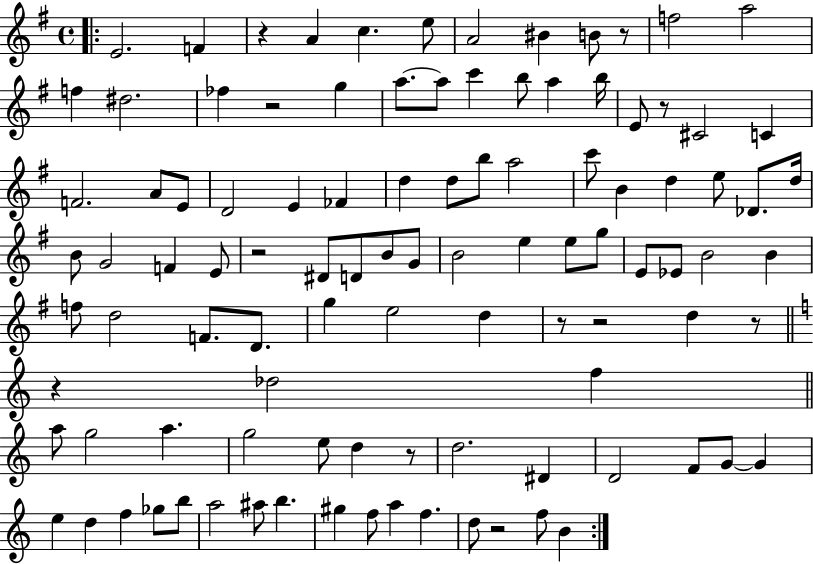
{
  \clef treble
  \time 4/4
  \defaultTimeSignature
  \key g \major
  \repeat volta 2 { \bar ".|:" e'2. f'4 | r4 a'4 c''4. e''8 | a'2 bis'4 b'8 r8 | f''2 a''2 | \break f''4 dis''2. | fes''4 r2 g''4 | a''8.~ a''8 c'''4 b''8 a''4 b''16 | e'8 r8 cis'2 c'4 | \break f'2. a'8 e'8 | d'2 e'4 fes'4 | d''4 d''8 b''8 a''2 | c'''8 b'4 d''4 e''8 des'8. d''16 | \break b'8 g'2 f'4 e'8 | r2 dis'8 d'8 b'8 g'8 | b'2 e''4 e''8 g''8 | e'8 ees'8 b'2 b'4 | \break f''8 d''2 f'8. d'8. | g''4 e''2 d''4 | r8 r2 d''4 r8 | \bar "||" \break \key c \major r4 des''2 f''4 | \bar "||" \break \key c \major a''8 g''2 a''4. | g''2 e''8 d''4 r8 | d''2. dis'4 | d'2 f'8 g'8~ g'4 | \break e''4 d''4 f''4 ges''8 b''8 | a''2 ais''8 b''4. | gis''4 f''8 a''4 f''4. | d''8 r2 f''8 b'4 | \break }
}